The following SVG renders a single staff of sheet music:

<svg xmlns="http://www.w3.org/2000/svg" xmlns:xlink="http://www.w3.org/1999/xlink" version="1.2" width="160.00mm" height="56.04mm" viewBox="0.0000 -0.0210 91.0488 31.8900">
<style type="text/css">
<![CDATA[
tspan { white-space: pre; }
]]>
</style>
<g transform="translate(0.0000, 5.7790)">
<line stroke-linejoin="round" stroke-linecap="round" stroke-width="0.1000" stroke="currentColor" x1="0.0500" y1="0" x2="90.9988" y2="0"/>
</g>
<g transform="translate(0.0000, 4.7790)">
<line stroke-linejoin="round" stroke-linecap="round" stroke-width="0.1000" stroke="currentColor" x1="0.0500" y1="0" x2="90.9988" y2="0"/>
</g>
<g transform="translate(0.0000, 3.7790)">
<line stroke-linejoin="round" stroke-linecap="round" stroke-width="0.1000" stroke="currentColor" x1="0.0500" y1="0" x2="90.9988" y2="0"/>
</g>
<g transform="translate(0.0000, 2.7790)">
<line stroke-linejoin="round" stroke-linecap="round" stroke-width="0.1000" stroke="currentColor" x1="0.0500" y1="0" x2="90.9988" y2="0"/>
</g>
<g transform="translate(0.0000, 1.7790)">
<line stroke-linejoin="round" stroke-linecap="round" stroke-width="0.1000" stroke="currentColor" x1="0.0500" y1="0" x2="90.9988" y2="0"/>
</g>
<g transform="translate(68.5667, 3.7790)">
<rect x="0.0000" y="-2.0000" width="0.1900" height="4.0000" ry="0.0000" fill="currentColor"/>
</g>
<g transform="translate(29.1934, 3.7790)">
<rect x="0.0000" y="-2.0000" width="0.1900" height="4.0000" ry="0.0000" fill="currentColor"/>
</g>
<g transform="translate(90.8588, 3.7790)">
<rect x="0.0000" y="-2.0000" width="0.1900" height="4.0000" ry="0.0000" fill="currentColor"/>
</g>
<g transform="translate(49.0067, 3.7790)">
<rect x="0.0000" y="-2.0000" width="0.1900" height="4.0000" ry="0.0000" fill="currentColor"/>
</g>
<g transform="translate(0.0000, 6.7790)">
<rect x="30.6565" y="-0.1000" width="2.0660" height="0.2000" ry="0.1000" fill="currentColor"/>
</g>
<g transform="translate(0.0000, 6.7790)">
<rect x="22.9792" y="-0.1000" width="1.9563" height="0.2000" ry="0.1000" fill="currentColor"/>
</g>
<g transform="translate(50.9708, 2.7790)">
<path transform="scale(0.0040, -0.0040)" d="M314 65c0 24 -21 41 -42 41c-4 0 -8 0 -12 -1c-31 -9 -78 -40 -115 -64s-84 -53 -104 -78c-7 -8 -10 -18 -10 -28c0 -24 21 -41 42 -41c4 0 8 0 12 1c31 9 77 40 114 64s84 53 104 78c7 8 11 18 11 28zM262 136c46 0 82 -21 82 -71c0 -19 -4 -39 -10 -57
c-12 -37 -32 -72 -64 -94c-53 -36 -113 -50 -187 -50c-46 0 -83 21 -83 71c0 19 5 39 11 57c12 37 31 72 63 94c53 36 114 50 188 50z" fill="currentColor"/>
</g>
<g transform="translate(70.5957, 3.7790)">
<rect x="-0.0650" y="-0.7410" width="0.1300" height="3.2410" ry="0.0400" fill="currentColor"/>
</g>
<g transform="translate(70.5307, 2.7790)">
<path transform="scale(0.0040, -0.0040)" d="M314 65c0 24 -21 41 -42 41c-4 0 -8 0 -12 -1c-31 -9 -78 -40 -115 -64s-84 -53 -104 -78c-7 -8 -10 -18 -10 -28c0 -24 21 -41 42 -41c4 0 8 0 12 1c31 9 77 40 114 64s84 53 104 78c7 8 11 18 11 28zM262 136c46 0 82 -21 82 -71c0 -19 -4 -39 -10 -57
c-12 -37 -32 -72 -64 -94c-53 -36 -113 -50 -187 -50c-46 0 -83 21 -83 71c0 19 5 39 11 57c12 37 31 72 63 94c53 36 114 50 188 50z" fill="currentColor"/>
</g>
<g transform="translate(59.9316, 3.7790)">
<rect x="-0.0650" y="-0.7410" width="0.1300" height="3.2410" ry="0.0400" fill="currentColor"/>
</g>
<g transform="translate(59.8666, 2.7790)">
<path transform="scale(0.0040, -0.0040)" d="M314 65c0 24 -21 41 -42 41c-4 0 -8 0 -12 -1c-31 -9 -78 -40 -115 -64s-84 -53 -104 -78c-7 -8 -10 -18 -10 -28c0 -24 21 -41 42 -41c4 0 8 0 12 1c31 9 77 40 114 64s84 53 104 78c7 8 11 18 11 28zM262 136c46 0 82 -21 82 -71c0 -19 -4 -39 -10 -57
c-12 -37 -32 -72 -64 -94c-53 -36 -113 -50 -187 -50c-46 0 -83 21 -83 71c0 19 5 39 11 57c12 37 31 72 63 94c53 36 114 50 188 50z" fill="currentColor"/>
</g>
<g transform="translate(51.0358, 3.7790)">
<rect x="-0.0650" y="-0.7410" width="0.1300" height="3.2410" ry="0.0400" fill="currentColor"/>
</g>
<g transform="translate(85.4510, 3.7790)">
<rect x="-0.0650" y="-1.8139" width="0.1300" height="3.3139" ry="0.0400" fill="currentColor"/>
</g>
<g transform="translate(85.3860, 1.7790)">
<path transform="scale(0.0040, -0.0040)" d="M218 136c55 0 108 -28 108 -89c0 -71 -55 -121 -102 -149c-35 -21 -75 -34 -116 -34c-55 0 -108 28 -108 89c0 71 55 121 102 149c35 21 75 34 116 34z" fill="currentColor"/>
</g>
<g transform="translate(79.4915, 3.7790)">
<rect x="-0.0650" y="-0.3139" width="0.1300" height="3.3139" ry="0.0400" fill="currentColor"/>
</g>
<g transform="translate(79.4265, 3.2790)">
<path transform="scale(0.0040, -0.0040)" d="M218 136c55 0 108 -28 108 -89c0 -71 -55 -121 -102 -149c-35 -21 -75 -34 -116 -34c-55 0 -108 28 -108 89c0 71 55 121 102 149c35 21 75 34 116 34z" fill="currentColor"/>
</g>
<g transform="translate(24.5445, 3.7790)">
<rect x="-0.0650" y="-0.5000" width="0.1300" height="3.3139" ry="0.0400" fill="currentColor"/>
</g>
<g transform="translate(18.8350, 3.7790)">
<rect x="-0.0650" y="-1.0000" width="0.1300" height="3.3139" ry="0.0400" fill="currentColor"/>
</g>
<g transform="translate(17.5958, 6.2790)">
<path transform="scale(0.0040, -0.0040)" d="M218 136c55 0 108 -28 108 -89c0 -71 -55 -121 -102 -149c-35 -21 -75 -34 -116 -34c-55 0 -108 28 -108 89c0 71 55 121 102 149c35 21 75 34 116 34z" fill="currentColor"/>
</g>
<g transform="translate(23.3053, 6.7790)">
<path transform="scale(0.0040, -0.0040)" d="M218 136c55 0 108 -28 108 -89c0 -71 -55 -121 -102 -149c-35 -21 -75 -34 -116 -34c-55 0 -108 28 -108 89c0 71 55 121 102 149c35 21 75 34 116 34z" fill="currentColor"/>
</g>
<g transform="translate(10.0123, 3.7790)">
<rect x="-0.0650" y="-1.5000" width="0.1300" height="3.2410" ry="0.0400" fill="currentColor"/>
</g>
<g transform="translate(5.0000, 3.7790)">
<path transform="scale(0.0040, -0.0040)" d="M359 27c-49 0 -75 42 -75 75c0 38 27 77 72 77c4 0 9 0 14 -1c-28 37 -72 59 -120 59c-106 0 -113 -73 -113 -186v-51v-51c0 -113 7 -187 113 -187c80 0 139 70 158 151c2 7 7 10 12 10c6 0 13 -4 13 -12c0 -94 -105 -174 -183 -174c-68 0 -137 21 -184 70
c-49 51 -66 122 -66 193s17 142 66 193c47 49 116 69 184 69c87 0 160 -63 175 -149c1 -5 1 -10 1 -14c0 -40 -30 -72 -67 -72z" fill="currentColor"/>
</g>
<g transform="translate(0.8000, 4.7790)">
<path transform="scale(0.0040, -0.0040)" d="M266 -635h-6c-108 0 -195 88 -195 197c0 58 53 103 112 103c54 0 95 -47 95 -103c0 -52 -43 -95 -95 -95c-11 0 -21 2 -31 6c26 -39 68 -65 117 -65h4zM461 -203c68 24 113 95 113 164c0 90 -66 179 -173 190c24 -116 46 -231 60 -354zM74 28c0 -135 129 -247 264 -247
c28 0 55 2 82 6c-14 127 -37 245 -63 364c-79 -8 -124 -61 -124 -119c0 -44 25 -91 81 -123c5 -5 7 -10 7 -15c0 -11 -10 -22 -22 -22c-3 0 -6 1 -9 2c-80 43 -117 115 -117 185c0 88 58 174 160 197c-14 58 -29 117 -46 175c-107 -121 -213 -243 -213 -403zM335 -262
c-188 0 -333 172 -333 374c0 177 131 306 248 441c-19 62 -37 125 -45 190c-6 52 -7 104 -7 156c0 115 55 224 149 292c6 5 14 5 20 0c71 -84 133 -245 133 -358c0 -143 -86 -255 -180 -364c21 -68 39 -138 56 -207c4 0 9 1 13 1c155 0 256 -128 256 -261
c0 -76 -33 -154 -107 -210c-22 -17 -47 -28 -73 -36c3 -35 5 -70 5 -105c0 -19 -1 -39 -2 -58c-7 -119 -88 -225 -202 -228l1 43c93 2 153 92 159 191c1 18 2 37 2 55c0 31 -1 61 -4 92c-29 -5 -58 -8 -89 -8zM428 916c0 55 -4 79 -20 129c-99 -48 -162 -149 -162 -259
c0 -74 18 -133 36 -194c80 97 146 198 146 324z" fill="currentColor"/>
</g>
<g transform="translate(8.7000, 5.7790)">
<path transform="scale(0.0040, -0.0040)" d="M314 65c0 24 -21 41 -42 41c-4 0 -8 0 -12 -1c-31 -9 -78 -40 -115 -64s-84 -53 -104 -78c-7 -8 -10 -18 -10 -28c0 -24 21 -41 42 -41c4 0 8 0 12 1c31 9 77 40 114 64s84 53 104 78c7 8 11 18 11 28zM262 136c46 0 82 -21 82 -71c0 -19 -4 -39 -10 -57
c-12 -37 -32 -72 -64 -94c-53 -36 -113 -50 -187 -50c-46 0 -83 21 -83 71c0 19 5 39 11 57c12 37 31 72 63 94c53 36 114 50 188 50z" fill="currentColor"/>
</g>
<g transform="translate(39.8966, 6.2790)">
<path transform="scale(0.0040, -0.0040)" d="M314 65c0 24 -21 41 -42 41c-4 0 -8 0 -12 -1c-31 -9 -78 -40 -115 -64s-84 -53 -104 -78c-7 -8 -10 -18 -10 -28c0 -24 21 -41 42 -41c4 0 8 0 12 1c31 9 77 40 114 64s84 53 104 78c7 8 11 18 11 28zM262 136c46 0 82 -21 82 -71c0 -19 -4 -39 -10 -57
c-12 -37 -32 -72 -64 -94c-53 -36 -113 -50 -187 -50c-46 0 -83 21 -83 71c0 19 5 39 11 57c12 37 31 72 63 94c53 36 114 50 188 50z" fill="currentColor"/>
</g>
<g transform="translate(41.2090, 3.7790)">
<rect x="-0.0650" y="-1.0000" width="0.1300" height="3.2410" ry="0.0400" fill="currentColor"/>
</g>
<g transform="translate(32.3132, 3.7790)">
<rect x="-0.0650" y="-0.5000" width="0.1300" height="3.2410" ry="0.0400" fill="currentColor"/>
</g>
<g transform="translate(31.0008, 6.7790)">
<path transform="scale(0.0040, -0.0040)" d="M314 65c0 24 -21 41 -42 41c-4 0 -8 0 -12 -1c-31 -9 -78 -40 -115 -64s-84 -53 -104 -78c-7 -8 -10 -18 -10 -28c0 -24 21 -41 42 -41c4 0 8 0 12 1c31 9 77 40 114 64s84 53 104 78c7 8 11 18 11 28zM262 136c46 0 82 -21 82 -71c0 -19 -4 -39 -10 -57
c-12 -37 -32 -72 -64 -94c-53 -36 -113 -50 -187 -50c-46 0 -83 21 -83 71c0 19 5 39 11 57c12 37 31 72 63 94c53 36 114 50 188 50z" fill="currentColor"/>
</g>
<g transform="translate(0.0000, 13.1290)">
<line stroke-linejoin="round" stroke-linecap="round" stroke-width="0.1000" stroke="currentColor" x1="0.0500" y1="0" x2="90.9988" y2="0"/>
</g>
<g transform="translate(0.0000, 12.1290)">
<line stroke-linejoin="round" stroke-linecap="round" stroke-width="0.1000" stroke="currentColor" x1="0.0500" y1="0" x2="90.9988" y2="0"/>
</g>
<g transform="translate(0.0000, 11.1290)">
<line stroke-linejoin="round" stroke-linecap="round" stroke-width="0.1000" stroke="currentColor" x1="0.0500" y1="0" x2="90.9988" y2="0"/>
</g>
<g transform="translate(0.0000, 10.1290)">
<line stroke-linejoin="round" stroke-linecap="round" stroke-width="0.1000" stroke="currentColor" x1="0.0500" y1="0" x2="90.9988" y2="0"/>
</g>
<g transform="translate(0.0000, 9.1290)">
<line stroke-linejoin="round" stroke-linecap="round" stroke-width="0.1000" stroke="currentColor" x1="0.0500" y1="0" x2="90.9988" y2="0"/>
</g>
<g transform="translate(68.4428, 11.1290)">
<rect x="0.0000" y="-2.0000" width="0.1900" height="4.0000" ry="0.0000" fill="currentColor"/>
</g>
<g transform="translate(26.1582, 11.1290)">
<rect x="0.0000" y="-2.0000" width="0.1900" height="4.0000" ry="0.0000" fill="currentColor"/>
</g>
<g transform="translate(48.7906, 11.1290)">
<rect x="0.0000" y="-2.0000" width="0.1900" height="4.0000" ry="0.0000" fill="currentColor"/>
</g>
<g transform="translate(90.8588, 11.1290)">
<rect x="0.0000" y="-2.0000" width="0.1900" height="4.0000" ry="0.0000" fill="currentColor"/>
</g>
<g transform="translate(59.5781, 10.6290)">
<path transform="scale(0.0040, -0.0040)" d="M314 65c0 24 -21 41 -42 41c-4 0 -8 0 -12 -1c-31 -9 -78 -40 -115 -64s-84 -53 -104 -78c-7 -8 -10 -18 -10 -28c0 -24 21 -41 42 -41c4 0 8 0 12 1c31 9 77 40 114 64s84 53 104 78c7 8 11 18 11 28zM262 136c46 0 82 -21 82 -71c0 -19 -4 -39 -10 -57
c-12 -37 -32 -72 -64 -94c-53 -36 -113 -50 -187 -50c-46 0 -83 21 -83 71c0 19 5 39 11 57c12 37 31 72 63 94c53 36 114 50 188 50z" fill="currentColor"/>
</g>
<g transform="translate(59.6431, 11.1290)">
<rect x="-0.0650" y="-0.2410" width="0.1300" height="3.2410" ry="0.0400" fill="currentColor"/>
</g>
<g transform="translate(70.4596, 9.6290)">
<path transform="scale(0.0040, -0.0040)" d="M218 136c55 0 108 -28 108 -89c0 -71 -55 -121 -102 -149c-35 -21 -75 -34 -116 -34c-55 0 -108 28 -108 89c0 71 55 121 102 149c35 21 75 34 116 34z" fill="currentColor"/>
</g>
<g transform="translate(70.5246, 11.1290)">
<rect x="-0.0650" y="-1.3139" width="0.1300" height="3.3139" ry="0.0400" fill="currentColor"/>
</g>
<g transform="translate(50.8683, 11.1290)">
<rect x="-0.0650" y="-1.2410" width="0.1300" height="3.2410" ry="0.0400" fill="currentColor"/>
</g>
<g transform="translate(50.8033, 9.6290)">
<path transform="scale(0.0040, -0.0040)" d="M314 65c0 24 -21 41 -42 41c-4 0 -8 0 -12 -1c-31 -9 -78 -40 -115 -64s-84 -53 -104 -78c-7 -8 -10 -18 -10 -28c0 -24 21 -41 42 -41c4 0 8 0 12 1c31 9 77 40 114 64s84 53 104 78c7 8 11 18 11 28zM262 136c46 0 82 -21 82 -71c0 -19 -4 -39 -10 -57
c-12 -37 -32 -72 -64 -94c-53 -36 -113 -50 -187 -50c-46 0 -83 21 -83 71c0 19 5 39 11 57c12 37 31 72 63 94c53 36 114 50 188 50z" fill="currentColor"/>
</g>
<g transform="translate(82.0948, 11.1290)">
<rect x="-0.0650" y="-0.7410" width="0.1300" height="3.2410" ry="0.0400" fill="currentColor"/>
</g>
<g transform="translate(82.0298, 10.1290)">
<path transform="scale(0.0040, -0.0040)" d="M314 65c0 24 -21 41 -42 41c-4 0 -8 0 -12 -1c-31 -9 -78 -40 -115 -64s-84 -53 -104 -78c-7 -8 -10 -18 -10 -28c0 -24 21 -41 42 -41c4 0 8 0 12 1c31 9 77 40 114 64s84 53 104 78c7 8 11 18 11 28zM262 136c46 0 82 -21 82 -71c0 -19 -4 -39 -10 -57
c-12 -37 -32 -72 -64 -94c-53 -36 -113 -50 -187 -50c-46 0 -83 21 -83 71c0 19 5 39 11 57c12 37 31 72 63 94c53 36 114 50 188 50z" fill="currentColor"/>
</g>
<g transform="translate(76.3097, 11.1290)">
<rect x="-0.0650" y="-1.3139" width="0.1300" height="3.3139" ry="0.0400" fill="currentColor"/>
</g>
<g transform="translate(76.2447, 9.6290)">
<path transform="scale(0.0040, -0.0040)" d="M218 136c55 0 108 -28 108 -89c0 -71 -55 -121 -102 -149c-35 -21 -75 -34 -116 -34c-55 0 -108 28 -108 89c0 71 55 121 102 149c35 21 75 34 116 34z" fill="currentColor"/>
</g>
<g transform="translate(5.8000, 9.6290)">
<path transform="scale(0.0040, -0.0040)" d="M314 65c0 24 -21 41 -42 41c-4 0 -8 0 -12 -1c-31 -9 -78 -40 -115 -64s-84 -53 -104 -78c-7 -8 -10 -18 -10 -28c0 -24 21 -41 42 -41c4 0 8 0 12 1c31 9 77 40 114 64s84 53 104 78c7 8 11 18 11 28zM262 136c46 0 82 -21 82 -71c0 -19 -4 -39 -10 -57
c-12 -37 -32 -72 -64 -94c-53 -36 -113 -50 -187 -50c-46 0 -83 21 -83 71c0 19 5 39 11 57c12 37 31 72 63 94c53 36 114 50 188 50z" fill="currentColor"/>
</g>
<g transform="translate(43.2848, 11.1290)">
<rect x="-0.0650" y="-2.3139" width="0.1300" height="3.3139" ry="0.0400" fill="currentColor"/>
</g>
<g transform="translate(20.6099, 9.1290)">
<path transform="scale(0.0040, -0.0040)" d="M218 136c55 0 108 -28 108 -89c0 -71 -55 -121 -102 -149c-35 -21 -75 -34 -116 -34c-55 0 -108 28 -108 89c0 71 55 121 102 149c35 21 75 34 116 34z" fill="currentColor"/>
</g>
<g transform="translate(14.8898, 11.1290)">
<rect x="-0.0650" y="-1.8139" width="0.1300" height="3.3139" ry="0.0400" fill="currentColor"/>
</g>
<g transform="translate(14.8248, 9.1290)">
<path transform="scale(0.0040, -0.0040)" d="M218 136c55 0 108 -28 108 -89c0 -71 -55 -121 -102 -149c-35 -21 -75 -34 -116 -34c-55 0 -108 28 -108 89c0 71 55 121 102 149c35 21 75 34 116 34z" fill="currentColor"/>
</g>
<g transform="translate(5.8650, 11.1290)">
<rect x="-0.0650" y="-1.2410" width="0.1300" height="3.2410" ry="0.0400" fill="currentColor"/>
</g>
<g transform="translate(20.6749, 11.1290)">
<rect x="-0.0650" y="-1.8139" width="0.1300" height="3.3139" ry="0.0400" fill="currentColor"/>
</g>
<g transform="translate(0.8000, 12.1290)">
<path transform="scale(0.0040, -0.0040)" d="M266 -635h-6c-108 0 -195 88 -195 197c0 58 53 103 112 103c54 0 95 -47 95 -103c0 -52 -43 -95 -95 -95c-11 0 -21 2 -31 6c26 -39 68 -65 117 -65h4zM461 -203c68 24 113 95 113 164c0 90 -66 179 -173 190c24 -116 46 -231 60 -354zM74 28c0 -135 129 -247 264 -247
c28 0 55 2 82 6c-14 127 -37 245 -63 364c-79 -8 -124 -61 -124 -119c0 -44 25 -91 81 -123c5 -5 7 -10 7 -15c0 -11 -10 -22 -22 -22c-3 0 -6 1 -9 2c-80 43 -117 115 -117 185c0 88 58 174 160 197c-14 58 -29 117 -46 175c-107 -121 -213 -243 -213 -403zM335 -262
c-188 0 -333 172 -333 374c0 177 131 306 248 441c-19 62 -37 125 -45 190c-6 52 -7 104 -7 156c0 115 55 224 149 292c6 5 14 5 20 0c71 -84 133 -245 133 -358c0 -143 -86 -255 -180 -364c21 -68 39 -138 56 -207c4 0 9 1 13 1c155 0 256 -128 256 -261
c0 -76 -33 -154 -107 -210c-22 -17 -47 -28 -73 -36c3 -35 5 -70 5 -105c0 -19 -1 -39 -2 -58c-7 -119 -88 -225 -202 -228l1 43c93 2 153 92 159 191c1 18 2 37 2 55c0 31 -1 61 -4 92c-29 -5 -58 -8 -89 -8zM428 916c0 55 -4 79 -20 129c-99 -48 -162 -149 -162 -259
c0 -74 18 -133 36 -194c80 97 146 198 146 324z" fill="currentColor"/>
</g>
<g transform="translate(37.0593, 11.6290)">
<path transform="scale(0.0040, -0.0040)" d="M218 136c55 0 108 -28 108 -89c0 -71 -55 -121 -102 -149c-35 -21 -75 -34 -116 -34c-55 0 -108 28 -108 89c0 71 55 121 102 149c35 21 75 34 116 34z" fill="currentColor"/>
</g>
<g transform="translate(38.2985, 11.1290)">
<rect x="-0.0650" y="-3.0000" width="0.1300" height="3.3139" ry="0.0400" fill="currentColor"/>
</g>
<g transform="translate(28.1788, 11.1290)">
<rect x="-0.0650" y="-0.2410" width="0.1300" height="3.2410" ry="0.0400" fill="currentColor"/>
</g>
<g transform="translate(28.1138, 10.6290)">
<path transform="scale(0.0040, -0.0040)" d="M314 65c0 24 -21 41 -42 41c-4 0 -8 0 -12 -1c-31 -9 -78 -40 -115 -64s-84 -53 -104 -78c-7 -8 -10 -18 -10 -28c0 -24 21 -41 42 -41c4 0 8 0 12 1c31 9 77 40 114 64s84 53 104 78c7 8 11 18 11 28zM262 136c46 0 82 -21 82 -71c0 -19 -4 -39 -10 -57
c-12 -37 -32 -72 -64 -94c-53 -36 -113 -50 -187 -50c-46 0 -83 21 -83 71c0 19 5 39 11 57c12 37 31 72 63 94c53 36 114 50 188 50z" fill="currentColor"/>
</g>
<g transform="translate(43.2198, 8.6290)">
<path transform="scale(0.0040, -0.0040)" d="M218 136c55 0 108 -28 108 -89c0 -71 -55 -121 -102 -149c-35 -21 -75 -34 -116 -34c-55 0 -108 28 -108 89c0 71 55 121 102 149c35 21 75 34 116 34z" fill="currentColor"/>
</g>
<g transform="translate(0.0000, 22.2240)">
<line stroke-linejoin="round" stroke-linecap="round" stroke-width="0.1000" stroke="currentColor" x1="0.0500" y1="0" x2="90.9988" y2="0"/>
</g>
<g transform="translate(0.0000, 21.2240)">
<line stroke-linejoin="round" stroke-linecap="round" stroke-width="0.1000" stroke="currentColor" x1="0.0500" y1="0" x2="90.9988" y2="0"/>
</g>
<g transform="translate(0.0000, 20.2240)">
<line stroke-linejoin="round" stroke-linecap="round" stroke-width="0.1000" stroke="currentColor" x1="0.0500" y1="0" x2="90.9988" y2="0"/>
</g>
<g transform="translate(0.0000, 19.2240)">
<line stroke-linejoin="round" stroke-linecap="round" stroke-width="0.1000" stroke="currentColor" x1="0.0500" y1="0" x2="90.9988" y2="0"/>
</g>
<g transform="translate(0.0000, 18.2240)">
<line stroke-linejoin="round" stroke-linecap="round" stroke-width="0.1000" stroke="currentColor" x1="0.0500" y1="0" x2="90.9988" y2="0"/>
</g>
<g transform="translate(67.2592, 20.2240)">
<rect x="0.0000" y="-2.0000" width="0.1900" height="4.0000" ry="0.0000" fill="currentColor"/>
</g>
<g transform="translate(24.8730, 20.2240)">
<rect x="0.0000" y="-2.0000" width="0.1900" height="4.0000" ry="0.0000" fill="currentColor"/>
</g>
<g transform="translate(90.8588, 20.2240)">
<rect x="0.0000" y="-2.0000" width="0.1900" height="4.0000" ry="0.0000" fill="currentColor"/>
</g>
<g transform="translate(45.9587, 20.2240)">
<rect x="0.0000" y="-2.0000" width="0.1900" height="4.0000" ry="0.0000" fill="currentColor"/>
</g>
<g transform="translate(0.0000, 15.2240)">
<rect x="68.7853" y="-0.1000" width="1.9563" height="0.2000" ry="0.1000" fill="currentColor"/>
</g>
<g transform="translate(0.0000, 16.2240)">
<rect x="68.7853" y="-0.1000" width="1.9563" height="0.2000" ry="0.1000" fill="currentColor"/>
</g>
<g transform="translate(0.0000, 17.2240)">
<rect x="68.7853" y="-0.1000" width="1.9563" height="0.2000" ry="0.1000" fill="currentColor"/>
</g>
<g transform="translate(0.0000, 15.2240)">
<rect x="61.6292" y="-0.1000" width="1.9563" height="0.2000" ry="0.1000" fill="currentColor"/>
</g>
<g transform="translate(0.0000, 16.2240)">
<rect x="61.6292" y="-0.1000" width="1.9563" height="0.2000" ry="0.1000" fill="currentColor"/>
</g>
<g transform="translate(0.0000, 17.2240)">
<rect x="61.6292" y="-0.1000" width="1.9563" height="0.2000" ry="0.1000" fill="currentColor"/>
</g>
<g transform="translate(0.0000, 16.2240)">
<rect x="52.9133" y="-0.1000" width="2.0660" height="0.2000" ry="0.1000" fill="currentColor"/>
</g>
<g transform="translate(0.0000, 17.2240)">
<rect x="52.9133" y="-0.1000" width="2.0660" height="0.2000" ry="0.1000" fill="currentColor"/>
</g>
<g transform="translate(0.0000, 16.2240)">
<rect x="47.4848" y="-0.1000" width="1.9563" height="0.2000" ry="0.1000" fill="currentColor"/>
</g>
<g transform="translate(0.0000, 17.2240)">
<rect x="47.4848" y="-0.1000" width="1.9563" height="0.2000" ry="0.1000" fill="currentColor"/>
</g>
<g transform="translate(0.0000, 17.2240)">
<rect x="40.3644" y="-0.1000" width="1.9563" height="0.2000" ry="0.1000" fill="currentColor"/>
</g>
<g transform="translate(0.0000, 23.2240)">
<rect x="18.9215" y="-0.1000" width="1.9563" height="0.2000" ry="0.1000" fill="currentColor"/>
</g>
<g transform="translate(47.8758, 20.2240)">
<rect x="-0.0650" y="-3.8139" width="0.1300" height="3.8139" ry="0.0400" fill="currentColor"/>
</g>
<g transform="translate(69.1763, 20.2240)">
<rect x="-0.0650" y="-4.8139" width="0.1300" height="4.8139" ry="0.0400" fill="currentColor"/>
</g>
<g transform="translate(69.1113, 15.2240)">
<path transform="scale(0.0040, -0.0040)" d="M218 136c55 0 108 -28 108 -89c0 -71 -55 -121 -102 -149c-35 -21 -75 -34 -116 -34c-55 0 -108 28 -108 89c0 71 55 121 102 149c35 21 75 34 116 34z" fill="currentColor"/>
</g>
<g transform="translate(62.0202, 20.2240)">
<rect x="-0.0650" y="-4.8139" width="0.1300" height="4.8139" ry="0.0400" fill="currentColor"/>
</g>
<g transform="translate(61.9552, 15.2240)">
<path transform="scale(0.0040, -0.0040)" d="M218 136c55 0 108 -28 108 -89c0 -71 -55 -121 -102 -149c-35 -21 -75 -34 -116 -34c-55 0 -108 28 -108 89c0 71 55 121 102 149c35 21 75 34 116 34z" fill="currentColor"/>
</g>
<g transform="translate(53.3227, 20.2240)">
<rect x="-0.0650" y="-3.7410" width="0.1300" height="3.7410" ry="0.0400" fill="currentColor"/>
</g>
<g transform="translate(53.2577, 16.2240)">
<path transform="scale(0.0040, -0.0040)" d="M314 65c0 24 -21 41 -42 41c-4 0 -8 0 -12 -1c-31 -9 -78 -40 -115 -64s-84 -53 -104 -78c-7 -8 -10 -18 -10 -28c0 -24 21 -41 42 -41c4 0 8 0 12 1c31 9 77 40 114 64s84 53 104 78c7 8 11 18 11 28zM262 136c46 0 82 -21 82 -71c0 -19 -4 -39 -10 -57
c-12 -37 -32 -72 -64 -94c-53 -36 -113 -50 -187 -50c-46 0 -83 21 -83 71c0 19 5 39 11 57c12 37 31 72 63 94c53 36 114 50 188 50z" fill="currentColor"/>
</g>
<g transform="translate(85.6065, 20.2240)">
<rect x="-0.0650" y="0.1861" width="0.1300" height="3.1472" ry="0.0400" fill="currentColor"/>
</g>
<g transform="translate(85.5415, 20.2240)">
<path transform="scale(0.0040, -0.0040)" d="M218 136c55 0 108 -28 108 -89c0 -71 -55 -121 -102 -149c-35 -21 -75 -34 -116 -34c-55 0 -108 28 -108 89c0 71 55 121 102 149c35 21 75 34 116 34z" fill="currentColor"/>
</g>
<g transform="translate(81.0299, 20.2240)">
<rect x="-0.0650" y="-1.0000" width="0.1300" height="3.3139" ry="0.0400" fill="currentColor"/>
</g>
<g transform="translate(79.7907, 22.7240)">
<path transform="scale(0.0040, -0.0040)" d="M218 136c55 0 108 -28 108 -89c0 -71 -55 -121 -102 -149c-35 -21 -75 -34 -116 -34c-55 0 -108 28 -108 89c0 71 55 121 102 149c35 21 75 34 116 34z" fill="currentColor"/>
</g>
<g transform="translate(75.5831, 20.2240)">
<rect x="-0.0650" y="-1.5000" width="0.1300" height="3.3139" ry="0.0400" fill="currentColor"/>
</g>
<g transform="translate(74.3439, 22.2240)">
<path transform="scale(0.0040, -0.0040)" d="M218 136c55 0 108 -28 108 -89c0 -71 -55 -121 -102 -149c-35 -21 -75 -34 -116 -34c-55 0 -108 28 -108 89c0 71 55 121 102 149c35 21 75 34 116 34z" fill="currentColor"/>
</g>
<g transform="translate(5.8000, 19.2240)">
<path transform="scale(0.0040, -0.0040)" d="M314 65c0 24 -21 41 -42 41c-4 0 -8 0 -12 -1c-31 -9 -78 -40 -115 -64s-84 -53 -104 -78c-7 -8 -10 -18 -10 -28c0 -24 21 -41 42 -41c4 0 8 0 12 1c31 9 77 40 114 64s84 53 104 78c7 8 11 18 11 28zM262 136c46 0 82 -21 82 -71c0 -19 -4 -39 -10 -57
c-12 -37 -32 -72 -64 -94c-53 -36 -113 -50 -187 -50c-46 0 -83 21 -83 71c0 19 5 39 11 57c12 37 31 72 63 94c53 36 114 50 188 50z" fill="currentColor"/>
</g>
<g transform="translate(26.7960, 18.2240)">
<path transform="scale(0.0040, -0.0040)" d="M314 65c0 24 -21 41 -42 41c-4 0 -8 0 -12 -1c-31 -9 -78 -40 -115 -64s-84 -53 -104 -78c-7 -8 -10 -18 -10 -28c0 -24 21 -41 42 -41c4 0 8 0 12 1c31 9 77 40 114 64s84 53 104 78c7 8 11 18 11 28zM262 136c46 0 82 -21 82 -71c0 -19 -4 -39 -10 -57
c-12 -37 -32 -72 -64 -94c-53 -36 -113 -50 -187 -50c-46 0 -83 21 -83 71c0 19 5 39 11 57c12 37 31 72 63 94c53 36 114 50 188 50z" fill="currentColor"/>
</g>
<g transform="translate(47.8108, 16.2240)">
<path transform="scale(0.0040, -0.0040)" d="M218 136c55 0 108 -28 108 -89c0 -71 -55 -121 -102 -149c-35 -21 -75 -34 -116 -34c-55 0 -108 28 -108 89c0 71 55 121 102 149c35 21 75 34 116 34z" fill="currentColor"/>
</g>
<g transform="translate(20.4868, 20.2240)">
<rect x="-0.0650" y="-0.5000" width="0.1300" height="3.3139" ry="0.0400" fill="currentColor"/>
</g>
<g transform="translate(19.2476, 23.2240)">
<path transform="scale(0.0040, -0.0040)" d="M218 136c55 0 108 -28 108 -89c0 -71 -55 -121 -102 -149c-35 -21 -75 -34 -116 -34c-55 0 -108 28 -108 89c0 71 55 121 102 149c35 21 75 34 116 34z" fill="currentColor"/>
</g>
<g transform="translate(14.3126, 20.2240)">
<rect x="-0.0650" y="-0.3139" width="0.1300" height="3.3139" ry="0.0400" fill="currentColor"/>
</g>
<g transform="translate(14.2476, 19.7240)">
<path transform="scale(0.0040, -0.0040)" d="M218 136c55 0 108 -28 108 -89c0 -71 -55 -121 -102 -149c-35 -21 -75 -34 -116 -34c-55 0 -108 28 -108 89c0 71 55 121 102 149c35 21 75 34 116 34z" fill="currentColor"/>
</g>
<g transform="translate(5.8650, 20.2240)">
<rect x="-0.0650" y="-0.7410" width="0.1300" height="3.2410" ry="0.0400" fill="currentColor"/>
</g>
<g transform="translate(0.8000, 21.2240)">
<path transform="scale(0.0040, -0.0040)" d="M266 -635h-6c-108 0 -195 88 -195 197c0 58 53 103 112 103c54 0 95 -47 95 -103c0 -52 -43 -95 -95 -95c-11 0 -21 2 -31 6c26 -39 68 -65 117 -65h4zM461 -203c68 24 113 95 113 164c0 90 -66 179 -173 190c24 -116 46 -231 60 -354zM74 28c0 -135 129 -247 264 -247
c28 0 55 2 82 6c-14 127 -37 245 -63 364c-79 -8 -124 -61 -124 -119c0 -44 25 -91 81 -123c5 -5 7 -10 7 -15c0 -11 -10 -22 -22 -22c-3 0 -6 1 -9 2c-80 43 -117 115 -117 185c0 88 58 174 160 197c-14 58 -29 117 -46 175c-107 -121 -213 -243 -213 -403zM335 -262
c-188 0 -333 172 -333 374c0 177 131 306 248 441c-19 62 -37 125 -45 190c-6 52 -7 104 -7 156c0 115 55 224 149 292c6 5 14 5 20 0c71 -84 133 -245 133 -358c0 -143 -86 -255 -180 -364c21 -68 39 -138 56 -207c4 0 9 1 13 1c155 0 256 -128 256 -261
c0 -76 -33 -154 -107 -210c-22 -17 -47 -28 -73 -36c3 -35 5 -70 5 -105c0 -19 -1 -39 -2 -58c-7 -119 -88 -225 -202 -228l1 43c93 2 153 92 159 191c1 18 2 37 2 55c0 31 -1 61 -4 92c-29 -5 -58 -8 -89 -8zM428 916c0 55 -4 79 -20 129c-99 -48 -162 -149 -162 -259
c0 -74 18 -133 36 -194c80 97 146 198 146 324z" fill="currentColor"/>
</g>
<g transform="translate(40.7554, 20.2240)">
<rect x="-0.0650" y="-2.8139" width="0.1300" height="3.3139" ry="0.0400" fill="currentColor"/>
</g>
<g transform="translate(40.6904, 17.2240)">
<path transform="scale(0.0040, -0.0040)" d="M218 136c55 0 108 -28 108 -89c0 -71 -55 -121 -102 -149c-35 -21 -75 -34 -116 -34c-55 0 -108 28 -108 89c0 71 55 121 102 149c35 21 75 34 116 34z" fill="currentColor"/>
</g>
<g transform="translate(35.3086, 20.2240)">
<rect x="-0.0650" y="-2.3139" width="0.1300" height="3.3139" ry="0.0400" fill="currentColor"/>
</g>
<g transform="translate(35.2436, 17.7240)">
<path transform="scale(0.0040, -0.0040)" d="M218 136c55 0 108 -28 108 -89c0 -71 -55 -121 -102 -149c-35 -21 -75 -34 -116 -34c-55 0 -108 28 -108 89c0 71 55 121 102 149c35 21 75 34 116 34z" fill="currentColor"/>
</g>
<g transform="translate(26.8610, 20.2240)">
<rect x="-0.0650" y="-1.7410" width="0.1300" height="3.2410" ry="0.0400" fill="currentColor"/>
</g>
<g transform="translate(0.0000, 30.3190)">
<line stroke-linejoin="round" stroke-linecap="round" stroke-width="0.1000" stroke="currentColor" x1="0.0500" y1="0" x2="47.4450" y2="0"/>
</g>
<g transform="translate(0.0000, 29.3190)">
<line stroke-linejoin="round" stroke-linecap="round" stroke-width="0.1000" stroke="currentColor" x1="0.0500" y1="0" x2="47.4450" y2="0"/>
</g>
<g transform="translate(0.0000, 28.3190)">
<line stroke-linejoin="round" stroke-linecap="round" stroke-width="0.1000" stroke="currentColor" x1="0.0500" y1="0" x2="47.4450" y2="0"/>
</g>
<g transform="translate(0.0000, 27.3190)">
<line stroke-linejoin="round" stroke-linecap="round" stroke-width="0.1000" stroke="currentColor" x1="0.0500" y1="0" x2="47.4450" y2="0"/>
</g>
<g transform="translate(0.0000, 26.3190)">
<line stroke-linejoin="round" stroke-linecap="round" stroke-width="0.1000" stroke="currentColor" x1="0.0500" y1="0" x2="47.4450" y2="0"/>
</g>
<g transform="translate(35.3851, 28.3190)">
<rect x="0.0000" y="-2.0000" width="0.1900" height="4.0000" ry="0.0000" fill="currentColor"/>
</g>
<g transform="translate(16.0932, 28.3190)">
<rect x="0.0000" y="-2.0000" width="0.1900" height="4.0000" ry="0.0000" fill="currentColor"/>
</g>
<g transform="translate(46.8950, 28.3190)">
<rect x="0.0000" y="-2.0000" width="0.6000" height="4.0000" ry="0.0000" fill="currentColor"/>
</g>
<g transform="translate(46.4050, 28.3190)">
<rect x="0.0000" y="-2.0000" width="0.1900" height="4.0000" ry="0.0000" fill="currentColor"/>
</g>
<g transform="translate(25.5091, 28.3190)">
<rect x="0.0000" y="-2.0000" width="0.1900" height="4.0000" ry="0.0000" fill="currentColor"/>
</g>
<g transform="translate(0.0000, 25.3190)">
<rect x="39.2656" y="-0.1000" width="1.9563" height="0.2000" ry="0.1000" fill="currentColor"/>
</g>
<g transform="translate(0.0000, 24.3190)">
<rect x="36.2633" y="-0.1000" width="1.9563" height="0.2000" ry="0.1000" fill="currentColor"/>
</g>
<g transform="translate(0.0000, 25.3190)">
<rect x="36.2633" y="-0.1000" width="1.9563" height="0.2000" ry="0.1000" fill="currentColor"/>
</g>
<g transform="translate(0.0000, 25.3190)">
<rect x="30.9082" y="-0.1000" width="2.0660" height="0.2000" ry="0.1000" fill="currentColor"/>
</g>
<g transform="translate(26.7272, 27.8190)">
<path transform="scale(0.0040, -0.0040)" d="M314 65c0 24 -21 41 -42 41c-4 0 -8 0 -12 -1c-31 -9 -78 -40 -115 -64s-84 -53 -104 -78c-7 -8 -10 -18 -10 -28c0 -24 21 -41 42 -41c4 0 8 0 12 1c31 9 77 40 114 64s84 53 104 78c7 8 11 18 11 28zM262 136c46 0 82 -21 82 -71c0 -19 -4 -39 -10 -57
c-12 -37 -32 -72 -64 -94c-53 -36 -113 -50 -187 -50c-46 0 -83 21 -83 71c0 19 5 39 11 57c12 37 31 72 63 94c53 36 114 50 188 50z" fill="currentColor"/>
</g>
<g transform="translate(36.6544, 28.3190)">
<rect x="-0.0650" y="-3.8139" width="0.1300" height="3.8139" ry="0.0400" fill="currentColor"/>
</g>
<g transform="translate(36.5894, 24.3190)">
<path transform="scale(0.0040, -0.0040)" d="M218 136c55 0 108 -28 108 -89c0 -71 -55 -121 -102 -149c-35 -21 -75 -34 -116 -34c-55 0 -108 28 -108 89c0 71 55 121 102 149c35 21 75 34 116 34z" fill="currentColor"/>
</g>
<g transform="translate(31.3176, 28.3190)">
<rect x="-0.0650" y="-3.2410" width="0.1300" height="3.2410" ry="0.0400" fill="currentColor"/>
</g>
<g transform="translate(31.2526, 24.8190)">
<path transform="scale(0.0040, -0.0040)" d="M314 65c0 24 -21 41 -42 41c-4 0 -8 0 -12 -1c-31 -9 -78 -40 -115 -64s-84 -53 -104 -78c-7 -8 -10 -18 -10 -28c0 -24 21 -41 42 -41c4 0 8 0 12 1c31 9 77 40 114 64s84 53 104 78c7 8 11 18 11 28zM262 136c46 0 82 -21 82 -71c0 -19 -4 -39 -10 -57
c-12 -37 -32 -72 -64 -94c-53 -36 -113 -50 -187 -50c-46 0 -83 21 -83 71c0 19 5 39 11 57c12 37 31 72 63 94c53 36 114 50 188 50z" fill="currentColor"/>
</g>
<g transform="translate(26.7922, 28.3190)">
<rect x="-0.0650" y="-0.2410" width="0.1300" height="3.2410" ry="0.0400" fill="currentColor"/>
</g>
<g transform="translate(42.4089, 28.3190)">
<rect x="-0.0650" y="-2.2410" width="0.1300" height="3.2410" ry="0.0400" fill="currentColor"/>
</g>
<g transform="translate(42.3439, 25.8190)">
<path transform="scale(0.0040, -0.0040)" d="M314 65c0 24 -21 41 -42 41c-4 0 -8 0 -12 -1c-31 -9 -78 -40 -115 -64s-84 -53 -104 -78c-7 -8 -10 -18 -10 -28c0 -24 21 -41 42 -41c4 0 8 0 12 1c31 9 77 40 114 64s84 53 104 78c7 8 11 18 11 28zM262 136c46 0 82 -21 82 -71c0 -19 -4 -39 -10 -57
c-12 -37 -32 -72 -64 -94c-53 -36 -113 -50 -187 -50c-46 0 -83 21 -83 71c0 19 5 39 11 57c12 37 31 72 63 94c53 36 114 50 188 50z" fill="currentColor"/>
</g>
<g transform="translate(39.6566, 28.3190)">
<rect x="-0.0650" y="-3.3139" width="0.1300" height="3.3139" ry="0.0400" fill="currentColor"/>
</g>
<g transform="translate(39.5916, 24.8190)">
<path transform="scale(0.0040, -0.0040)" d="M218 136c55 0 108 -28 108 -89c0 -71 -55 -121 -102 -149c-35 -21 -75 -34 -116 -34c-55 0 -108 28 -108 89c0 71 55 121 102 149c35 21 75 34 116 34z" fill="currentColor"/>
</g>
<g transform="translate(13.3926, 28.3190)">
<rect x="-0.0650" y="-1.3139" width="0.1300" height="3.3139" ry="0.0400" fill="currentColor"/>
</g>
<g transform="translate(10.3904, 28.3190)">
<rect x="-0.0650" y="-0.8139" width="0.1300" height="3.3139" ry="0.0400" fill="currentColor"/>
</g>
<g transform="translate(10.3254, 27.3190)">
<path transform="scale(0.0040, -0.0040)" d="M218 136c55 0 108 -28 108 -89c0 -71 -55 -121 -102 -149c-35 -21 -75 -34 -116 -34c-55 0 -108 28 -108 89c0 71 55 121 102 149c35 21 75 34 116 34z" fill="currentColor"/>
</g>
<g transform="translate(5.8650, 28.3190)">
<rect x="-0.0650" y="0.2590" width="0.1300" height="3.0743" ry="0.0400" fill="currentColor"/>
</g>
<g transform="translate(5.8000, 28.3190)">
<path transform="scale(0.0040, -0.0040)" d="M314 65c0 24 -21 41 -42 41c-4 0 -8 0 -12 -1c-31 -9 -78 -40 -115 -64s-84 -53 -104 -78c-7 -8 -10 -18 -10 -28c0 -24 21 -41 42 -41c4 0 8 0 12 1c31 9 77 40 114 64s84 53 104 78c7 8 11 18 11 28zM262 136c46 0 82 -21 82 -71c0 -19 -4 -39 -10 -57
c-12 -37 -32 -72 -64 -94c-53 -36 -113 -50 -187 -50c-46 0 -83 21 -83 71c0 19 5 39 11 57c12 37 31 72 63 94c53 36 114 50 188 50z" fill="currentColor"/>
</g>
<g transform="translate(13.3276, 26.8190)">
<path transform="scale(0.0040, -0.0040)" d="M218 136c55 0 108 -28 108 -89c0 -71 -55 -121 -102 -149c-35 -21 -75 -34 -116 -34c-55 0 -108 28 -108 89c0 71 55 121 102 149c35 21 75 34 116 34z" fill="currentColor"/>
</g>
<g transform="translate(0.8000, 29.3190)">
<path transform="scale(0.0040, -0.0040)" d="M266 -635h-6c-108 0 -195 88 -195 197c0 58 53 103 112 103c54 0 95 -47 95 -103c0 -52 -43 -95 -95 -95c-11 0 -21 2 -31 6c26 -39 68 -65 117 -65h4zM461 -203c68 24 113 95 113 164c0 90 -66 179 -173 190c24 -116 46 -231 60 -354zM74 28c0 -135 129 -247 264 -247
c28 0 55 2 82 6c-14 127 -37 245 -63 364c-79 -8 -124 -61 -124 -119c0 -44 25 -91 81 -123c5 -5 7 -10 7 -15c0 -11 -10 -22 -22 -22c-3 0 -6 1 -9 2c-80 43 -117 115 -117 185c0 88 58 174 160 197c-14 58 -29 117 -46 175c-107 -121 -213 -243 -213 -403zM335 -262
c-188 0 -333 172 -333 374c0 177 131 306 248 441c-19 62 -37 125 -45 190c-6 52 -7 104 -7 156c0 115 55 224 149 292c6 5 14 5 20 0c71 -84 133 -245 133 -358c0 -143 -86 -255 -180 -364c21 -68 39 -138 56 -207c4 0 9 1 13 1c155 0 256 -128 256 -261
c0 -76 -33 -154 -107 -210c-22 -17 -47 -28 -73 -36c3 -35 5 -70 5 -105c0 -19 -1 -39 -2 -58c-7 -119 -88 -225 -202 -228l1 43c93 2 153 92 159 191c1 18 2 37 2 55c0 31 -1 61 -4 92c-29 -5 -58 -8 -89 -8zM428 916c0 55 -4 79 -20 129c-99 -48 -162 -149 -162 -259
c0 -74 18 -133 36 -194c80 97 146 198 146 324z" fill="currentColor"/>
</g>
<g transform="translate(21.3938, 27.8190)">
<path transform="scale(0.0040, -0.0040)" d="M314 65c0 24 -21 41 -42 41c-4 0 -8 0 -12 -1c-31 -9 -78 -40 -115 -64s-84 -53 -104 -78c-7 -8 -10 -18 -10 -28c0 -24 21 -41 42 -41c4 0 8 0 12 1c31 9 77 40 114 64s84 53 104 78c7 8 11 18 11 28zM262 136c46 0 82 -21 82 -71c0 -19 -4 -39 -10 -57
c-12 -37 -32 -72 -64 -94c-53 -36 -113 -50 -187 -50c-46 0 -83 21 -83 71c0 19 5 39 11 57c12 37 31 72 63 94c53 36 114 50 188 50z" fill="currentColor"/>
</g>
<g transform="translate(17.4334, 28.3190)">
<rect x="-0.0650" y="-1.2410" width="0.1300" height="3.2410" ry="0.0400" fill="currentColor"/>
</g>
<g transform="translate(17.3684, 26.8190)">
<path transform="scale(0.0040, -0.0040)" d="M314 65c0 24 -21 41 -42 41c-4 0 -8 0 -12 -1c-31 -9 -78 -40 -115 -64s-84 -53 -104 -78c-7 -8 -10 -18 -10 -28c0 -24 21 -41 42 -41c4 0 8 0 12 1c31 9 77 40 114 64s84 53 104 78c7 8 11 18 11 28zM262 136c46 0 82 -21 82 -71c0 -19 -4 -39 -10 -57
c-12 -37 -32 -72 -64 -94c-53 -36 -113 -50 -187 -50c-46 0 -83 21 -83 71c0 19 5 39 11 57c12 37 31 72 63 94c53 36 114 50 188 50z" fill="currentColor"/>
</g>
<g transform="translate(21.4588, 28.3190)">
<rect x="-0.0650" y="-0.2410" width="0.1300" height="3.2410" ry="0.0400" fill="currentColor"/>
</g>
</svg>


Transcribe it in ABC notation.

X:1
T:
M:C
L:1/8
K:C
E4 D2 C2 | C4 D4 | d4 d4 | d4 c2 f2 |
e4 f2 f2 | c4 A2 g2 | e4 c4 | e2 e2 d4 |
d4 c2 C2 | f4 g2 a2 | c'2 c'4 e'2 | e'2 E2 D2 B2 |
B4 d2 e2 | e4 c4 | c4 b4 | c'2 b2 g4 |]